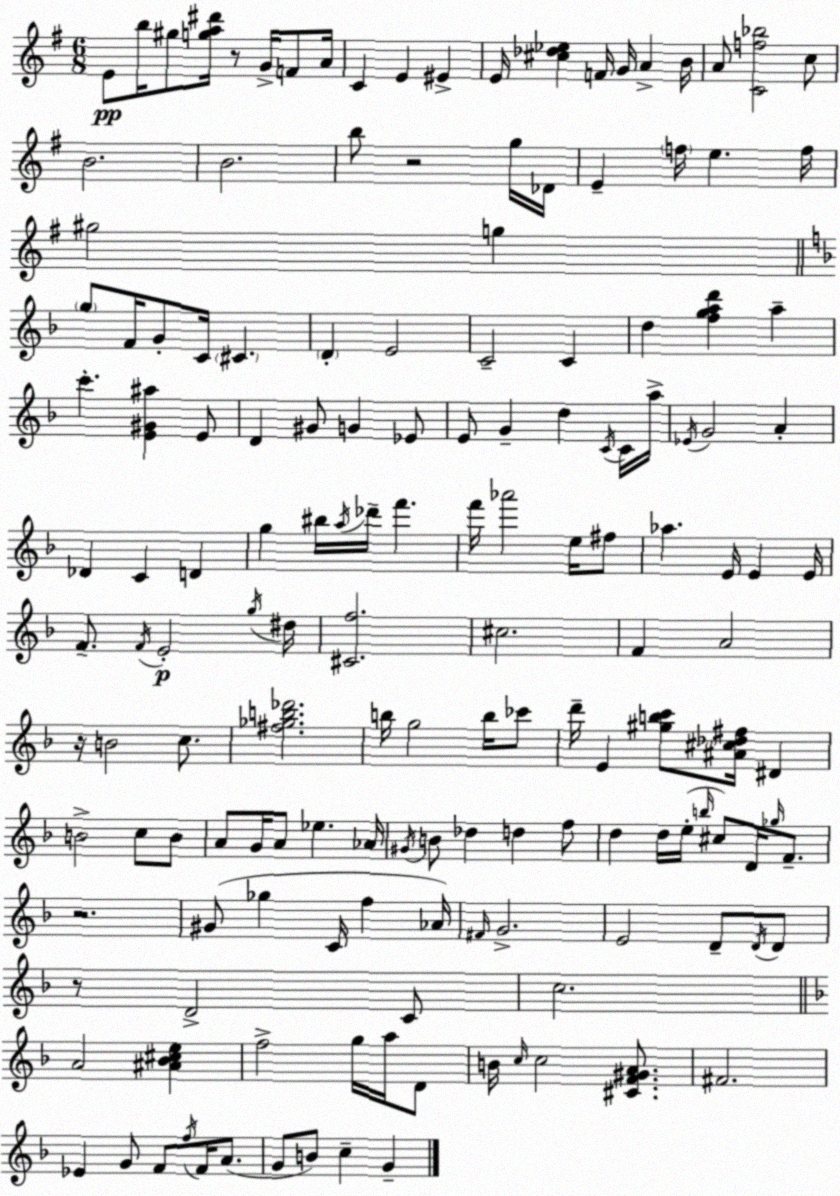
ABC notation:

X:1
T:
M:6/8
L:1/8
K:Em
!pp!E b/2 ^g [=ga^d']/2 z !accent!=G/2 =F A/2 | C2 E2 !accent!^E2 | E/2 [^c_d_e]2 =F/2 G/2 !accent!A2 B/2 | A [C=f_b]4 c |
B6 | B6 | b z4 g/2 _D/2 | !tenuto!E2 =f/2 e3 =f/2 |
^g4 =g2 ||
K:F
g F/2 .G C/2 ^C3 | .D2 E4 | !tenuto!C4 C2 | d2 [fgad']2 !tenuto!a2 |
.c'3 [E^G^a]2 E | D2 ^G =G2 _E | E !tenuto!G2 d2 {/C/2} C/2 !accent!a/2 | {/_E/2} G4 .A2 |
_D2 C2 =D2 | g2 ^b/2 {/a/2} !tenuto!_d'/2 f'3 | f'/2 _a'4 e/2 ^f | _a3 E/2 E2 E/2 |
!tenuto!F3/2 {/F/2} !p!.E4 {/g/2} ^d/2 | [^Cf]6 | ^c6 | F2 A4 |
z/2 =B4 c3/2 | [^f_g=b_d']6 | =b/2 g4 =b/2 _c' | !tenuto!d'/2 E2 [^g=bc'] [^A^c_d^f]/2 ^D2 |
!accent!=B4 c =B | A G/2 A _e3 _A/2 | {/^G/2} =B _d2 =d2 f | d2 d/2 (.e/2 {=b/2} ^c) D/2 {_g/2} !tenuto!F3/2 |
z6 | (^G _g2 C/2 f2 _A/2) | {^F/2} !accent!G6 | E4 !tenuto!D {/D/2} D |
z !accent!D4 C | c6 ||
K:F
A4 [^AB^ce]2 | !accent!f4 g/2 a/2 D | =B/2 {c/2} c4 [^CF^GA]3/2 | ^F6 |
_E2 G F {/f/2} F/2 (A3/2 | G =B) !tenuto!c2 !tenuto!G2 |]